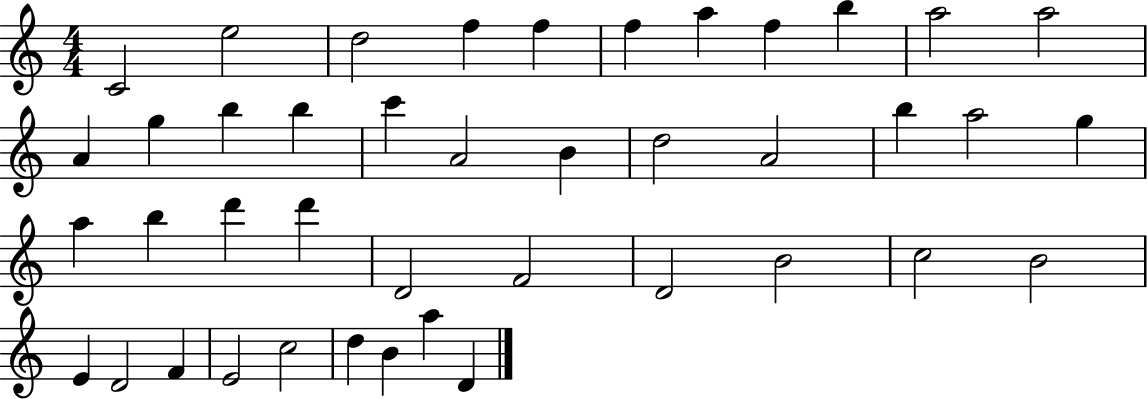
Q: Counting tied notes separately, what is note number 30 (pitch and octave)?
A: D4